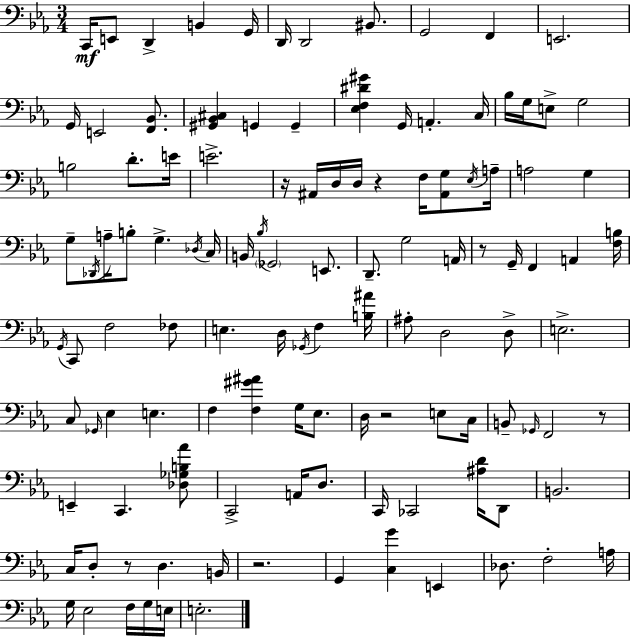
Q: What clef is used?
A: bass